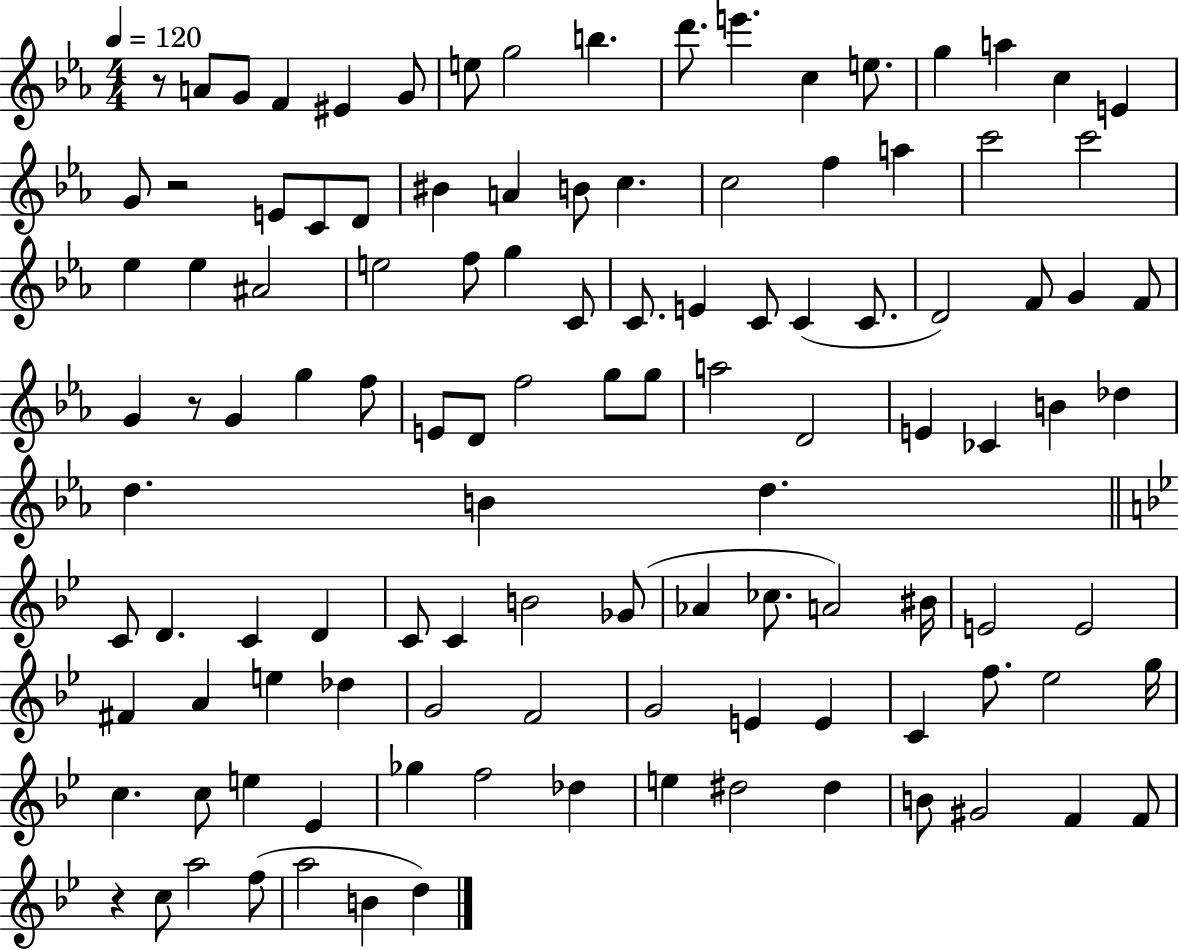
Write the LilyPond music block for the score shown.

{
  \clef treble
  \numericTimeSignature
  \time 4/4
  \key ees \major
  \tempo 4 = 120
  r8 a'8 g'8 f'4 eis'4 g'8 | e''8 g''2 b''4. | d'''8. e'''4. c''4 e''8. | g''4 a''4 c''4 e'4 | \break g'8 r2 e'8 c'8 d'8 | bis'4 a'4 b'8 c''4. | c''2 f''4 a''4 | c'''2 c'''2 | \break ees''4 ees''4 ais'2 | e''2 f''8 g''4 c'8 | c'8. e'4 c'8 c'4( c'8. | d'2) f'8 g'4 f'8 | \break g'4 r8 g'4 g''4 f''8 | e'8 d'8 f''2 g''8 g''8 | a''2 d'2 | e'4 ces'4 b'4 des''4 | \break d''4. b'4 d''4. | \bar "||" \break \key g \minor c'8 d'4. c'4 d'4 | c'8 c'4 b'2 ges'8( | aes'4 ces''8. a'2) bis'16 | e'2 e'2 | \break fis'4 a'4 e''4 des''4 | g'2 f'2 | g'2 e'4 e'4 | c'4 f''8. ees''2 g''16 | \break c''4. c''8 e''4 ees'4 | ges''4 f''2 des''4 | e''4 dis''2 dis''4 | b'8 gis'2 f'4 f'8 | \break r4 c''8 a''2 f''8( | a''2 b'4 d''4) | \bar "|."
}